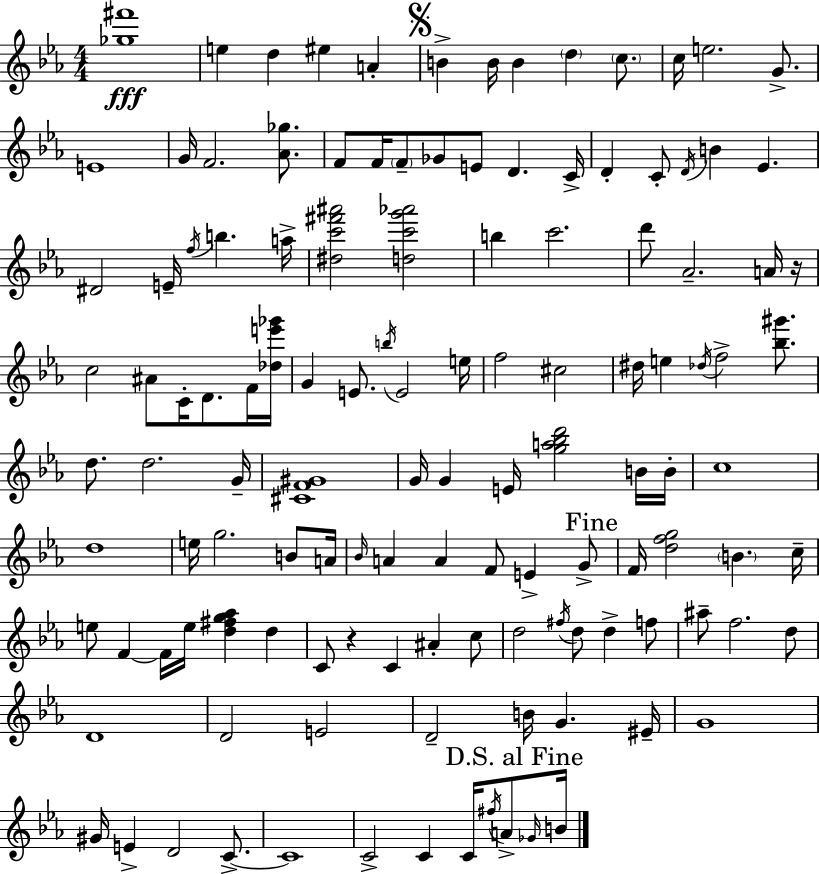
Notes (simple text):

[Gb5,F#6]/w E5/q D5/q E#5/q A4/q B4/q B4/s B4/q D5/q C5/e. C5/s E5/h. G4/e. E4/w G4/s F4/h. [Ab4,Gb5]/e. F4/e F4/s F4/e Gb4/e E4/e D4/q. C4/s D4/q C4/e {D4/s} B4/q Eb4/q. D#4/h E4/s {F5/s} B5/q. A5/s [D#5,C6,F#6,A#6]/h [D5,C6,G6,Ab6]/h B5/q C6/h. D6/e Ab4/h. A4/s R/s C5/h A#4/e C4/s D4/e. F4/s [Db5,E6,Gb6]/s G4/q E4/e. {B5/s} E4/h E5/s F5/h C#5/h D#5/s E5/q {Db5/s} F5/h [Bb5,G#6]/e. D5/e. D5/h. G4/s [C#4,F4,G#4]/w G4/s G4/q E4/s [G5,A5,Bb5,D6]/h B4/s B4/s C5/w D5/w E5/s G5/h. B4/e A4/s {Bb4/s} A4/q A4/q F4/e E4/q G4/e F4/s [D5,F5,G5]/h B4/q. C5/s E5/e F4/q F4/s E5/s [D5,F#5,G5,Ab5]/q D5/q C4/e R/q C4/q A#4/q C5/e D5/h {F#5/s} D5/e D5/q F5/e A#5/e F5/h. D5/e D4/w D4/h E4/h D4/h B4/s G4/q. E#4/s G4/w G#4/s E4/q D4/h C4/e. C4/w C4/h C4/q C4/s {F#5/s} A4/e {Gb4/s} B4/s